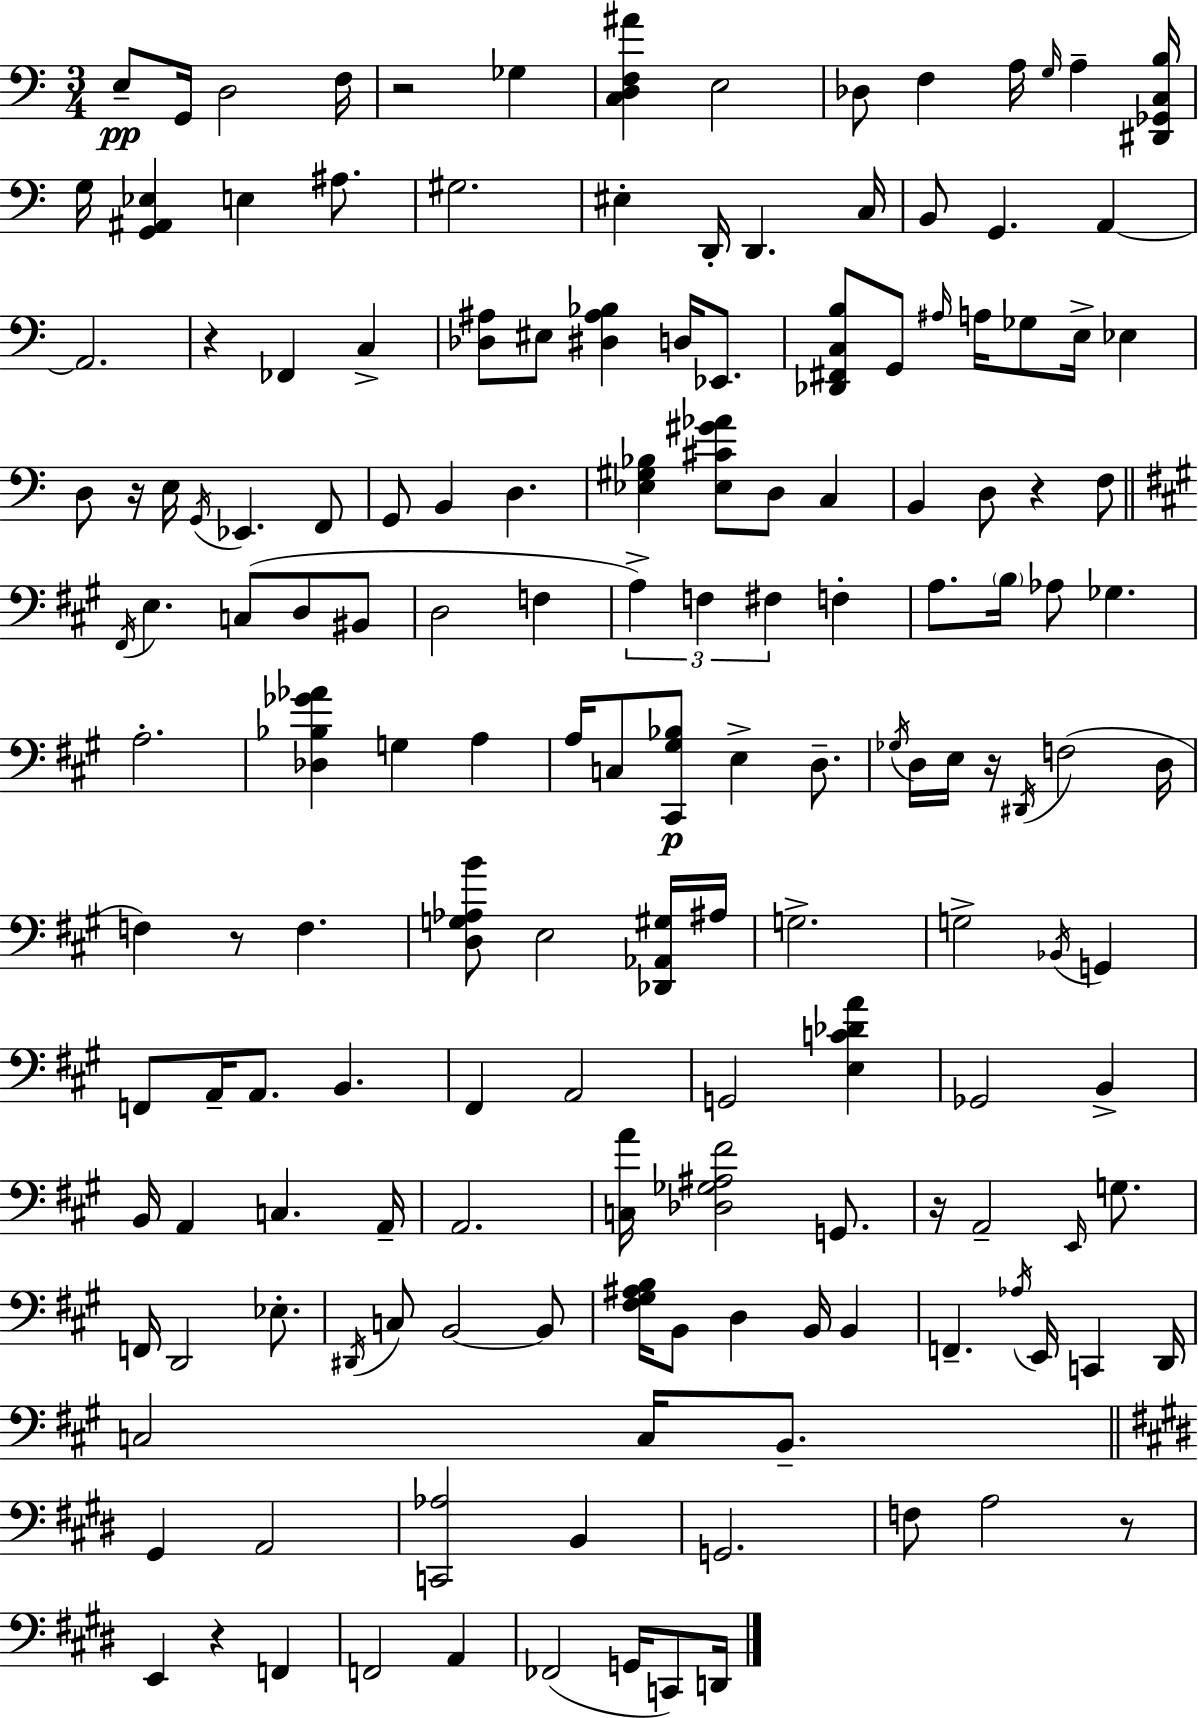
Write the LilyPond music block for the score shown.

{
  \clef bass
  \numericTimeSignature
  \time 3/4
  \key c \major
  e8--\pp g,16 d2 f16 | r2 ges4 | <c d f ais'>4 e2 | des8 f4 a16 \grace { g16 } a4-- <dis, ges, c b>16 | \break g16 <g, ais, ees>4 e4 ais8. | gis2. | eis4-. d,16-. d,4. c16 | b,8 g,4. a,4~ | \break a,2. | r4 fes,4 c4-> | <des ais>8 eis8 <dis ais bes>4 d16 ees,8. | <des, fis, c b>8 g,8 \grace { ais16 } a16 ges8 e16-> ees4 | \break d8 r16 e16 \acciaccatura { g,16 } ees,4. f,8 | g,8 b,4 d4. | <ees gis bes>4 <ees cis' gis' aes'>8 d8 c4 | b,4 d8 r4 f8 | \break \bar "||" \break \key a \major \acciaccatura { fis,16 } e4. c8( d8 bis,8 | d2 f4 | \tuplet 3/2 { a4->) f4 fis4 } f4-. | a8. \parenthesize b16 aes8 ges4. | \break a2.-. | <des bes ges' aes'>4 g4 a4 | a16 c8 <cis, gis bes>8\p e4-> d8.-- | \acciaccatura { ges16 } d16 e16 r16 \acciaccatura { dis,16 }( f2 d16 | \break f4) r8 f4. | <d g aes b'>8 e2 <des, aes, gis>16 ais16 | g2.-> | g2-> \acciaccatura { bes,16 } g,4 | \break f,8 a,16-- a,8. b,4. | fis,4 a,2 | g,2 <e c' des' a'>4 | ges,2 b,4-> | \break b,16 a,4 c4. a,16-- | a,2. | <c a'>16 <des ges ais fis'>2 g,8. | r16 a,2-- \grace { e,16 } g8. | \break f,16 d,2 ees8.-. | \acciaccatura { dis,16 } c8 b,2~ b,8 | <fis gis ais b>16 b,8 d4 b,16 b,4 | f,4.-- \acciaccatura { aes16 } e,16 c,4 d,16 | \break c2 c16 b,8.-- | \bar "||" \break \key e \major gis,4 a,2 | <c, aes>2 b,4 | g,2. | f8 a2 r8 | \break e,4 r4 f,4 | f,2 a,4 | fes,2( g,16 c,8) d,16 | \bar "|."
}